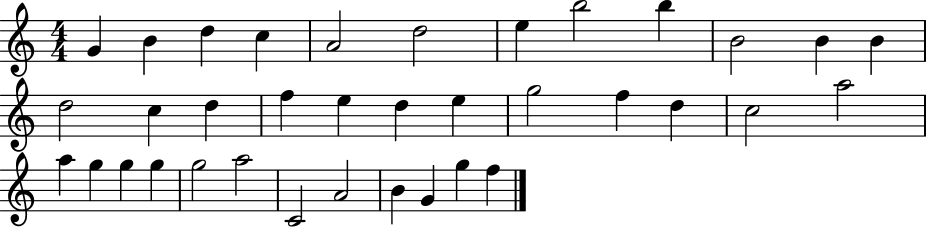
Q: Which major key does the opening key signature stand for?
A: C major